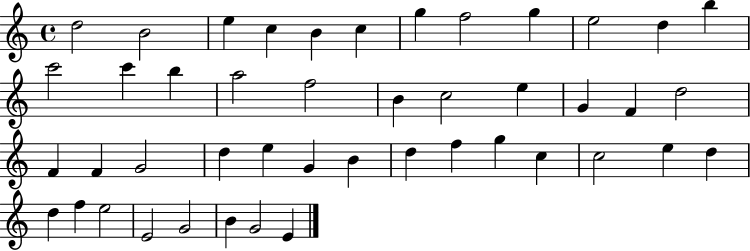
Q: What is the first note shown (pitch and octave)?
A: D5